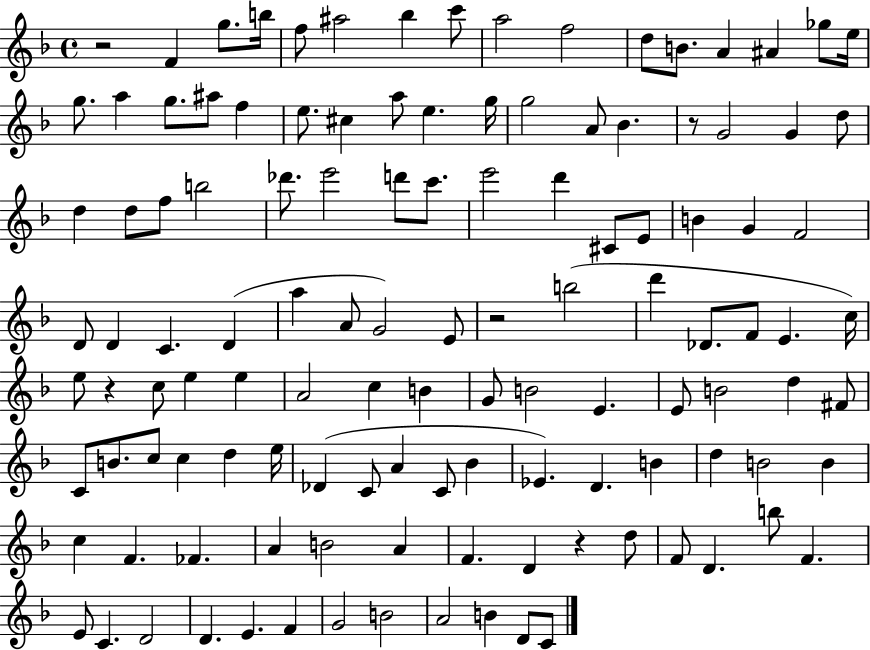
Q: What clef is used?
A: treble